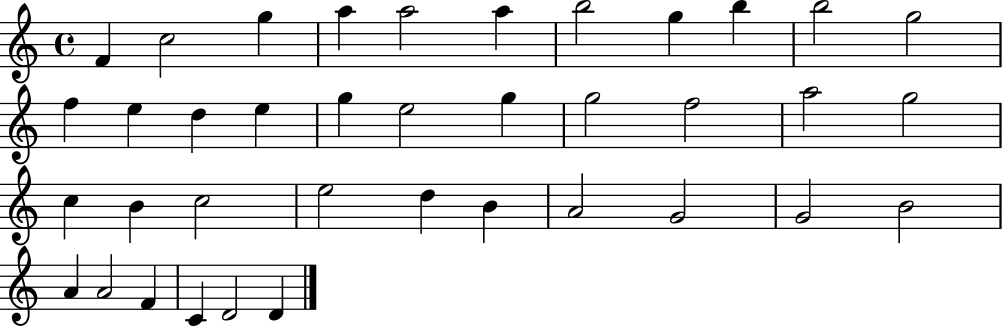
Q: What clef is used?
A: treble